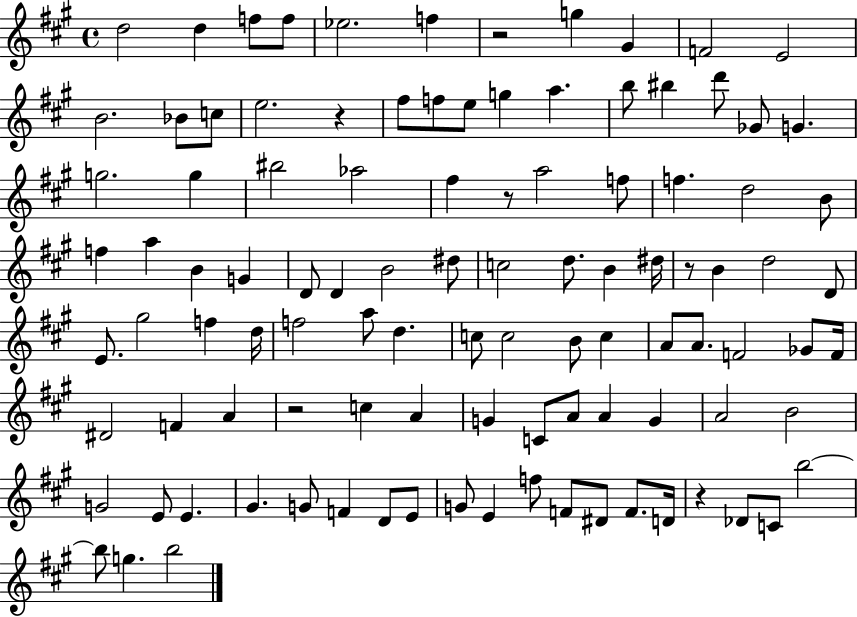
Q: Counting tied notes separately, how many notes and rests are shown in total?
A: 104